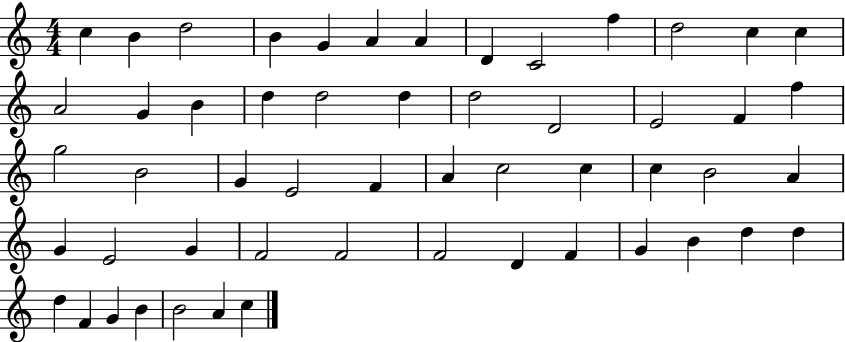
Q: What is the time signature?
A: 4/4